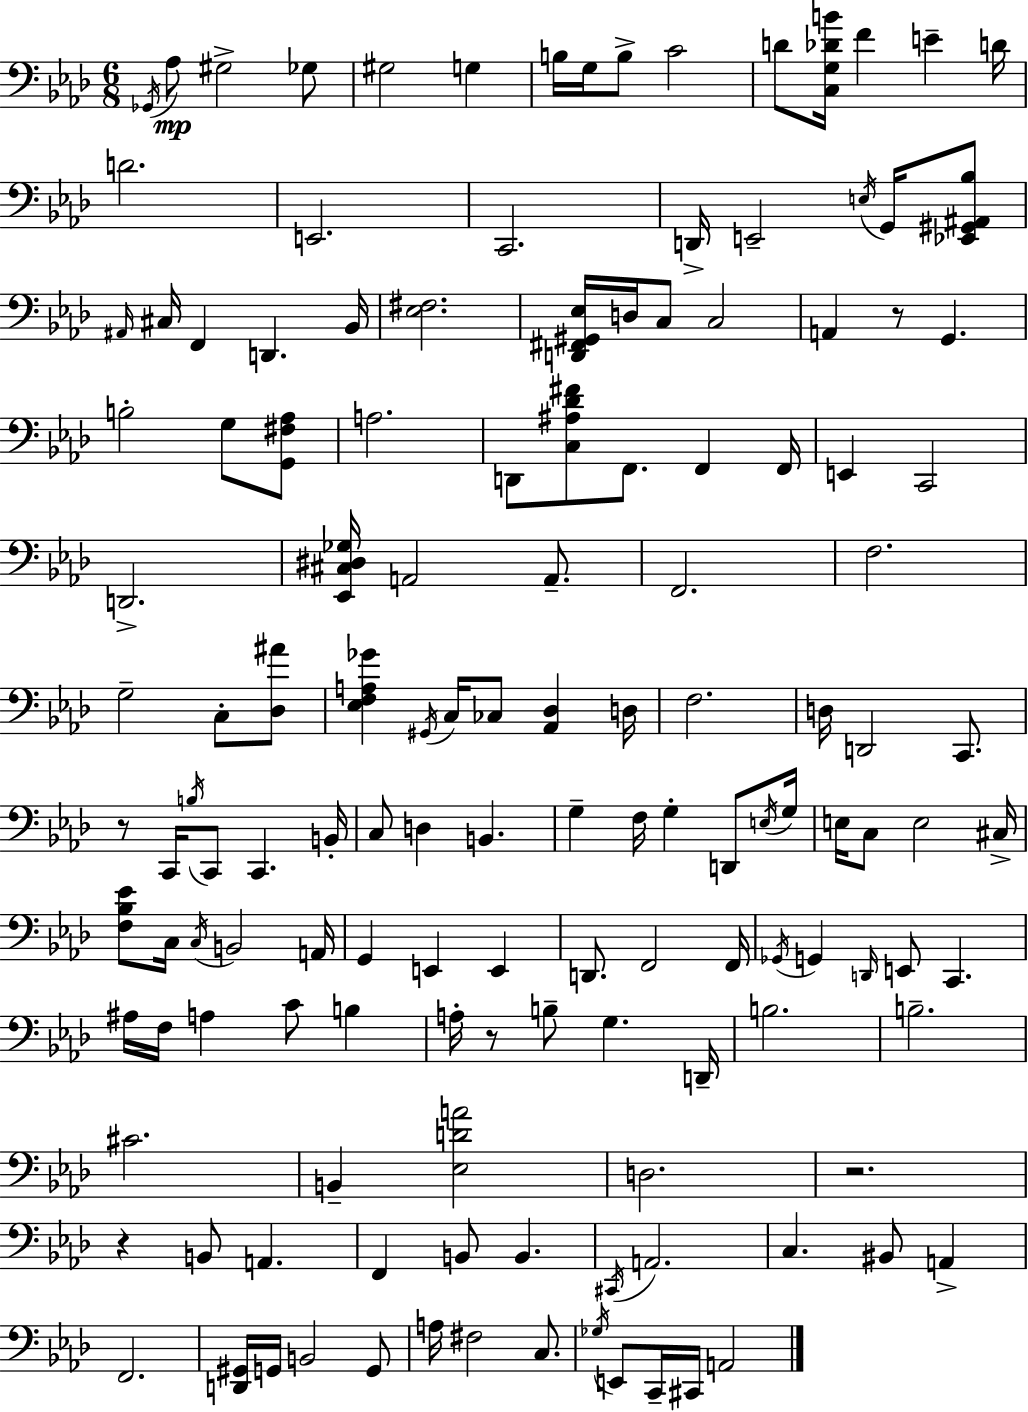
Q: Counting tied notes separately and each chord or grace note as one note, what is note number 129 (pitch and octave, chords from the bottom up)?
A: G2